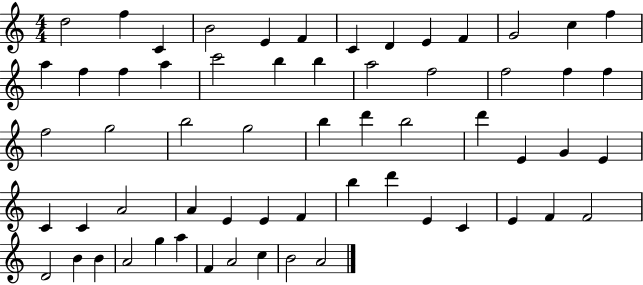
D5/h F5/q C4/q B4/h E4/q F4/q C4/q D4/q E4/q F4/q G4/h C5/q F5/q A5/q F5/q F5/q A5/q C6/h B5/q B5/q A5/h F5/h F5/h F5/q F5/q F5/h G5/h B5/h G5/h B5/q D6/q B5/h D6/q E4/q G4/q E4/q C4/q C4/q A4/h A4/q E4/q E4/q F4/q B5/q D6/q E4/q C4/q E4/q F4/q F4/h D4/h B4/q B4/q A4/h G5/q A5/q F4/q A4/h C5/q B4/h A4/h